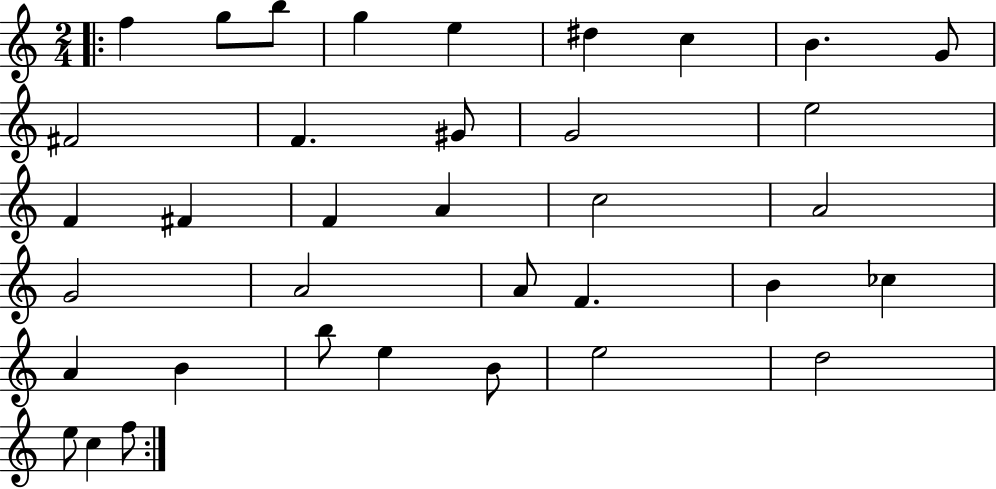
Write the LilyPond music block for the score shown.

{
  \clef treble
  \numericTimeSignature
  \time 2/4
  \key c \major
  \repeat volta 2 { \bar ".|:" f''4 g''8 b''8 | g''4 e''4 | dis''4 c''4 | b'4. g'8 | \break fis'2 | f'4. gis'8 | g'2 | e''2 | \break f'4 fis'4 | f'4 a'4 | c''2 | a'2 | \break g'2 | a'2 | a'8 f'4. | b'4 ces''4 | \break a'4 b'4 | b''8 e''4 b'8 | e''2 | d''2 | \break e''8 c''4 f''8 | }
}